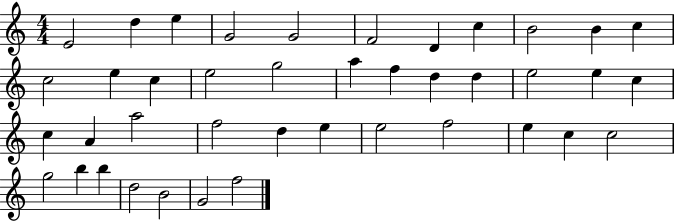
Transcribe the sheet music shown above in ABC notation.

X:1
T:
M:4/4
L:1/8
K:C
E4 d2 e2 | G4 G4 | F4 D2 c2 | B4 B2 c2 |
c4 e2 c2 | e4 g4 | a2 f2 d2 d2 | e4 e2 c2 |
c2 A2 a4 | f4 d2 e2 | e4 f4 | e2 c2 c4 |
g4 b2 b2 | d4 B4 | G4 f4 |]